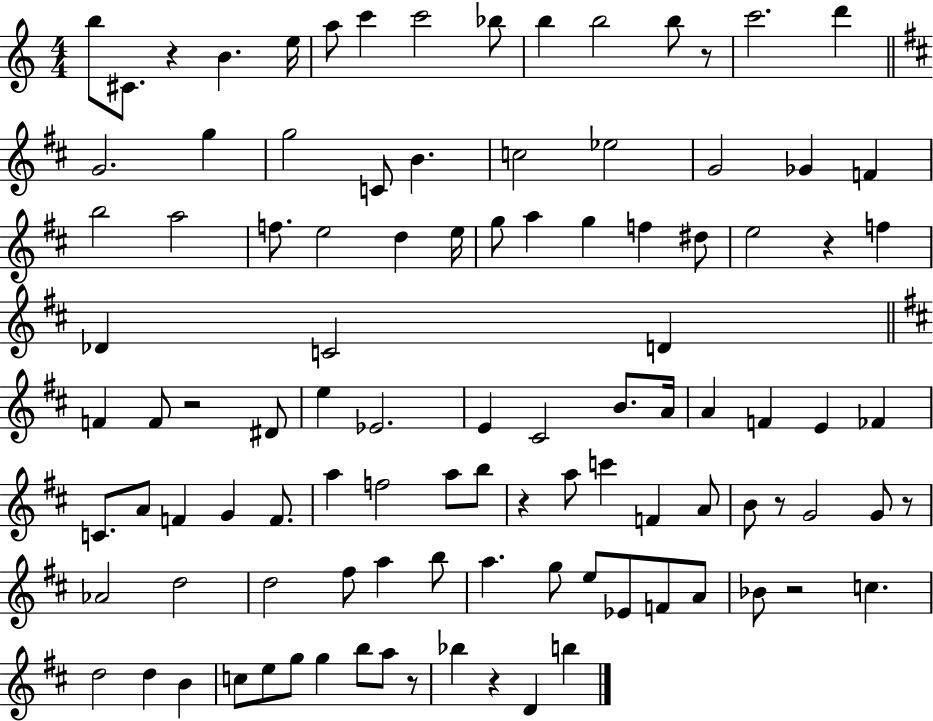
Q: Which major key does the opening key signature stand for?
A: C major